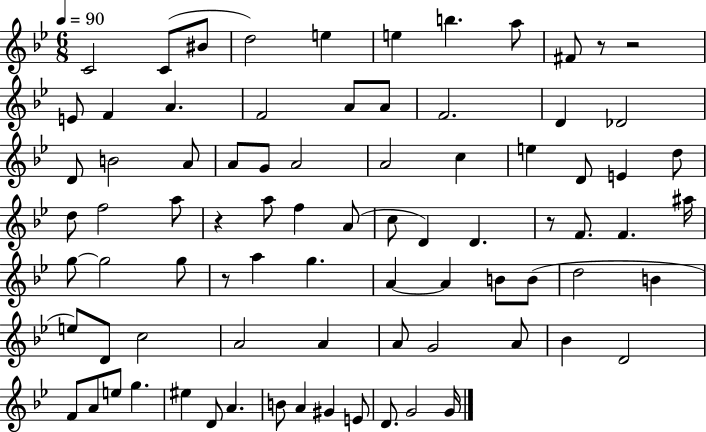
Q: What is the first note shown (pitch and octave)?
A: C4